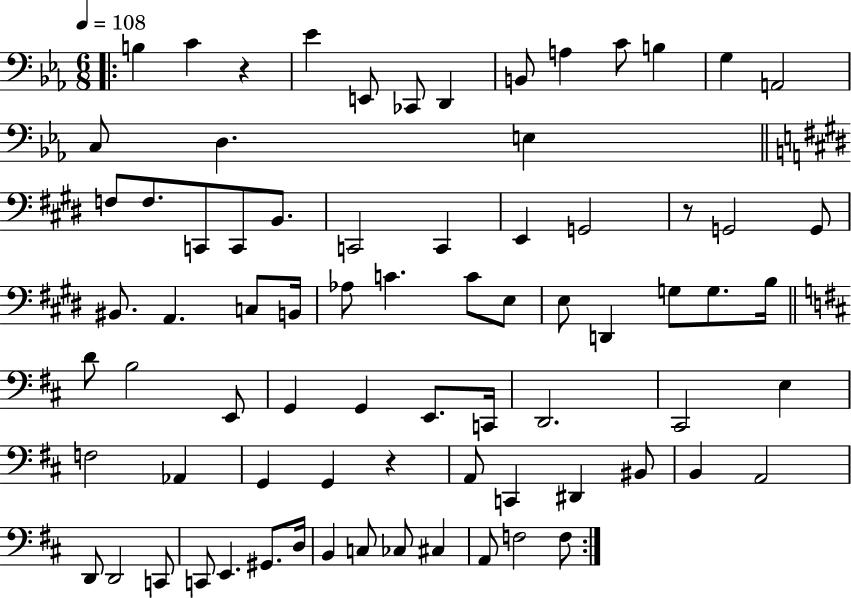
B3/q C4/q R/q Eb4/q E2/e Cb2/e D2/q B2/e A3/q C4/e B3/q G3/q A2/h C3/e D3/q. E3/q F3/e F3/e. C2/e C2/e B2/e. C2/h C2/q E2/q G2/h R/e G2/h G2/e B#2/e. A2/q. C3/e B2/s Ab3/e C4/q. C4/e E3/e E3/e D2/q G3/e G3/e. B3/s D4/e B3/h E2/e G2/q G2/q E2/e. C2/s D2/h. C#2/h E3/q F3/h Ab2/q G2/q G2/q R/q A2/e C2/q D#2/q B#2/e B2/q A2/h D2/e D2/h C2/e C2/e E2/q. G#2/e. D3/s B2/q C3/e Cb3/e C#3/q A2/e F3/h F3/e